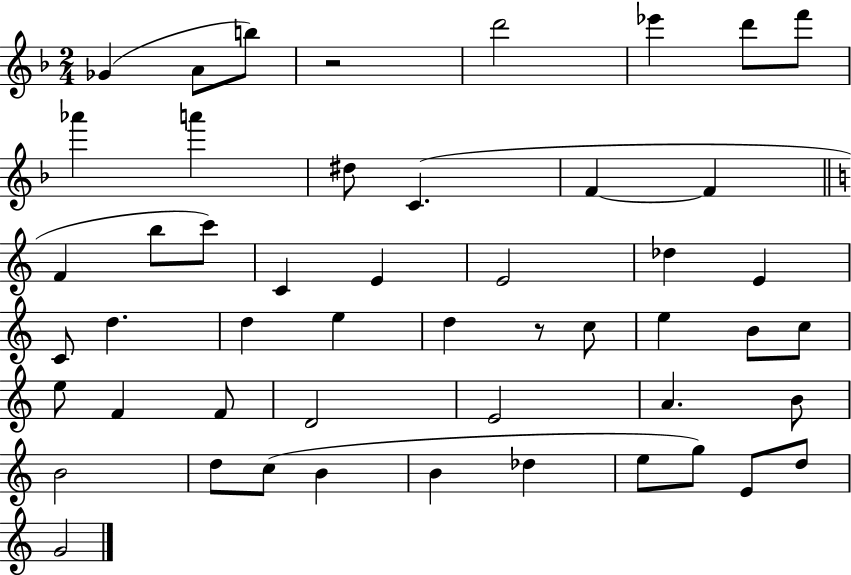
{
  \clef treble
  \numericTimeSignature
  \time 2/4
  \key f \major
  ges'4( a'8 b''8) | r2 | d'''2 | ees'''4 d'''8 f'''8 | \break aes'''4 a'''4 | dis''8 c'4.( | f'4~ f'4 | \bar "||" \break \key a \minor f'4 b''8 c'''8) | c'4 e'4 | e'2 | des''4 e'4 | \break c'8 d''4. | d''4 e''4 | d''4 r8 c''8 | e''4 b'8 c''8 | \break e''8 f'4 f'8 | d'2 | e'2 | a'4. b'8 | \break b'2 | d''8 c''8( b'4 | b'4 des''4 | e''8 g''8) e'8 d''8 | \break g'2 | \bar "|."
}